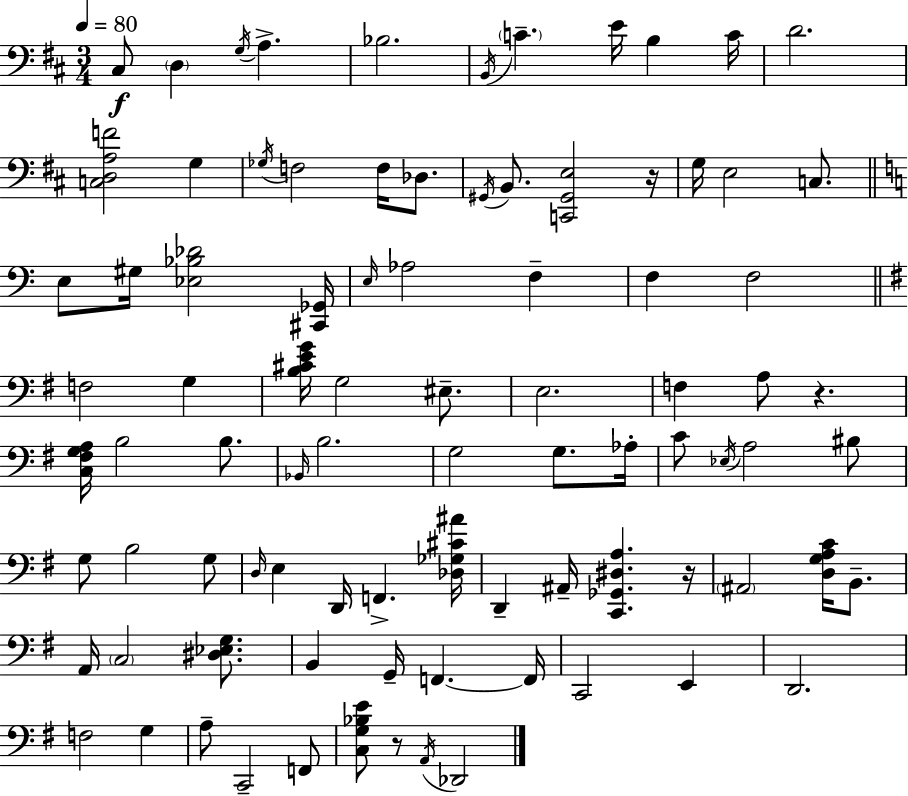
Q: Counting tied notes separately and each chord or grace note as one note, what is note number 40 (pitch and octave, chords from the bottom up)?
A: A3